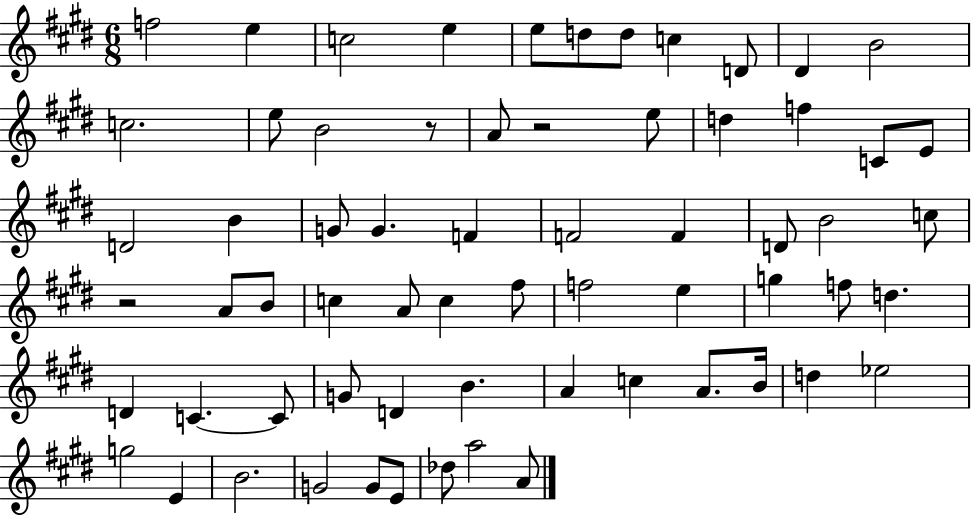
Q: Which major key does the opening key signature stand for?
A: E major